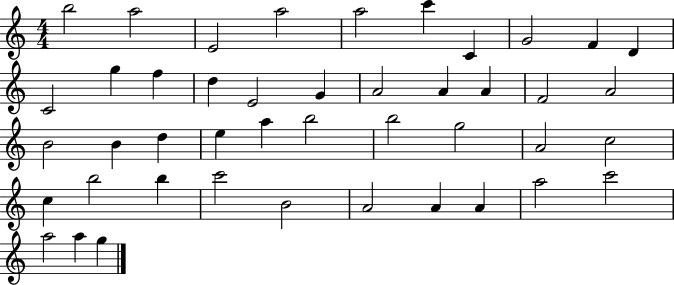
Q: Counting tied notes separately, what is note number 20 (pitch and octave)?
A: F4